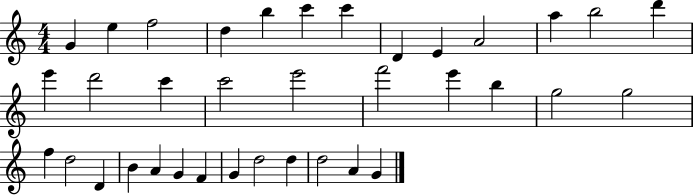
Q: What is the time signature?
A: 4/4